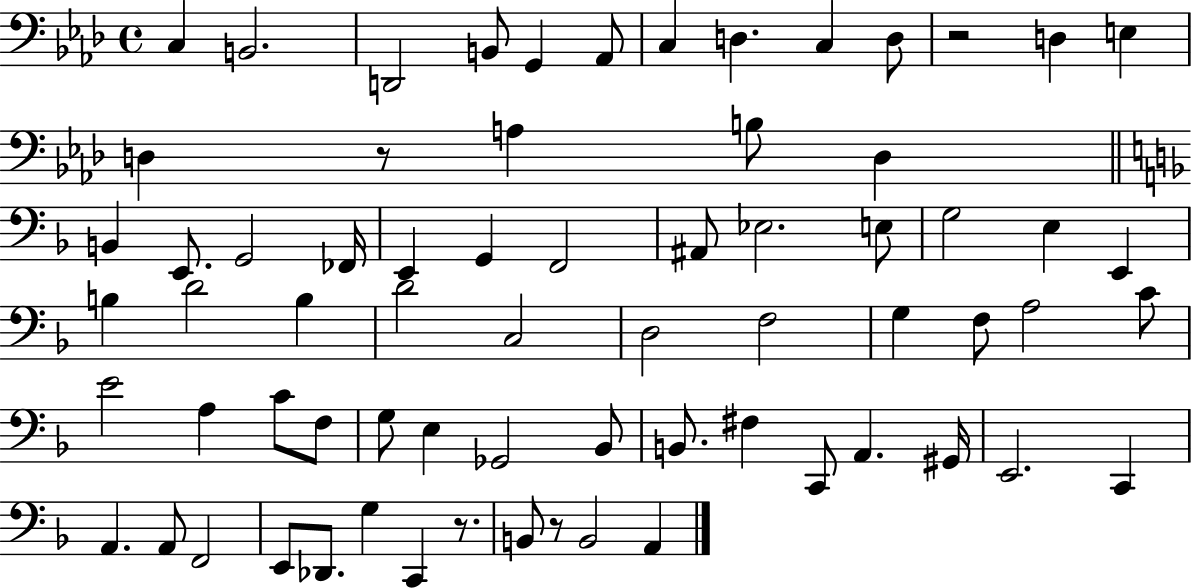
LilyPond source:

{
  \clef bass
  \time 4/4
  \defaultTimeSignature
  \key aes \major
  c4 b,2. | d,2 b,8 g,4 aes,8 | c4 d4. c4 d8 | r2 d4 e4 | \break d4 r8 a4 b8 d4 | \bar "||" \break \key f \major b,4 e,8. g,2 fes,16 | e,4 g,4 f,2 | ais,8 ees2. e8 | g2 e4 e,4 | \break b4 d'2 b4 | d'2 c2 | d2 f2 | g4 f8 a2 c'8 | \break e'2 a4 c'8 f8 | g8 e4 ges,2 bes,8 | b,8. fis4 c,8 a,4. gis,16 | e,2. c,4 | \break a,4. a,8 f,2 | e,8 des,8. g4 c,4 r8. | b,8 r8 b,2 a,4 | \bar "|."
}